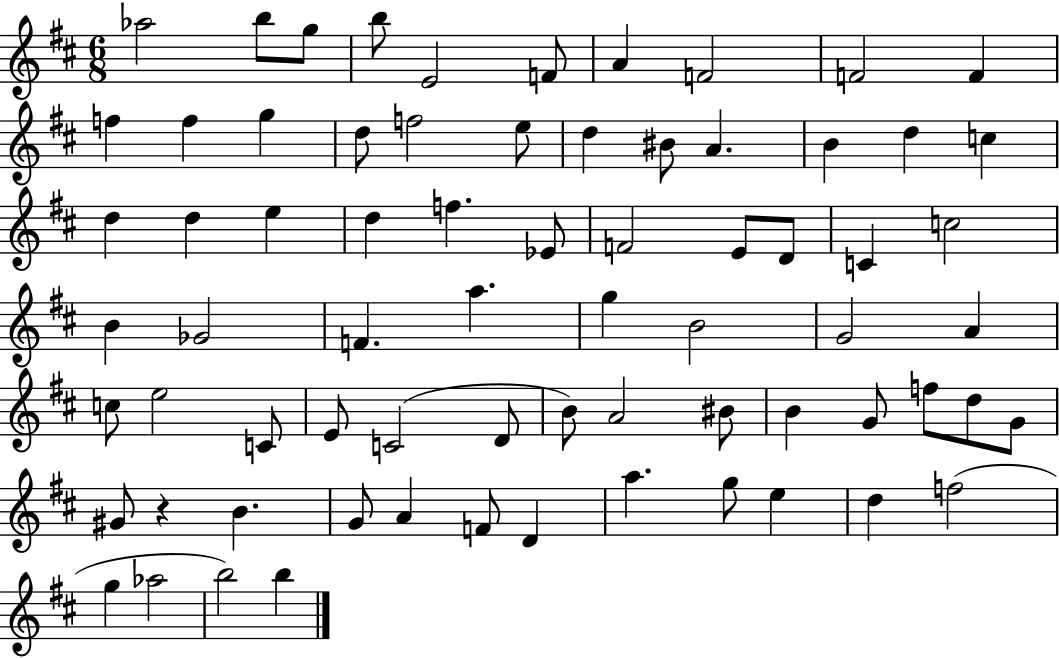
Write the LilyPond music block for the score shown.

{
  \clef treble
  \numericTimeSignature
  \time 6/8
  \key d \major
  aes''2 b''8 g''8 | b''8 e'2 f'8 | a'4 f'2 | f'2 f'4 | \break f''4 f''4 g''4 | d''8 f''2 e''8 | d''4 bis'8 a'4. | b'4 d''4 c''4 | \break d''4 d''4 e''4 | d''4 f''4. ees'8 | f'2 e'8 d'8 | c'4 c''2 | \break b'4 ges'2 | f'4. a''4. | g''4 b'2 | g'2 a'4 | \break c''8 e''2 c'8 | e'8 c'2( d'8 | b'8) a'2 bis'8 | b'4 g'8 f''8 d''8 g'8 | \break gis'8 r4 b'4. | g'8 a'4 f'8 d'4 | a''4. g''8 e''4 | d''4 f''2( | \break g''4 aes''2 | b''2) b''4 | \bar "|."
}